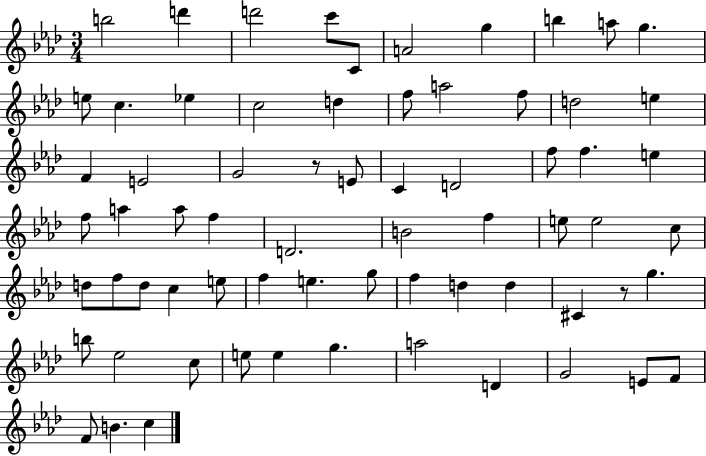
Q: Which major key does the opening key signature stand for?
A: Ab major